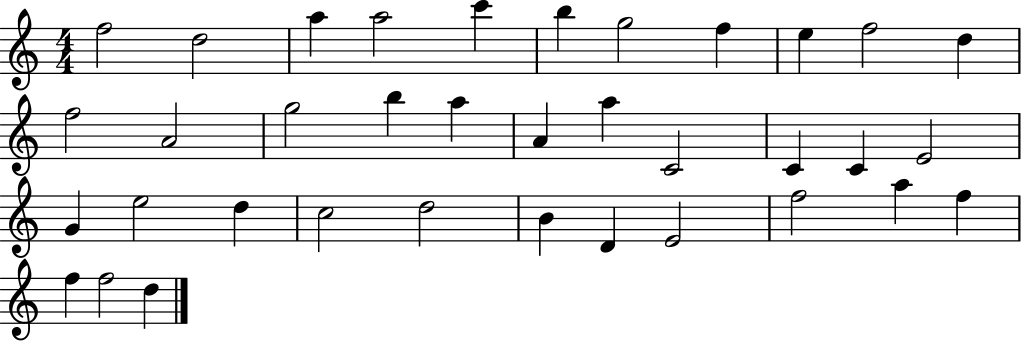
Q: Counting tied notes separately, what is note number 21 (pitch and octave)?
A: C4